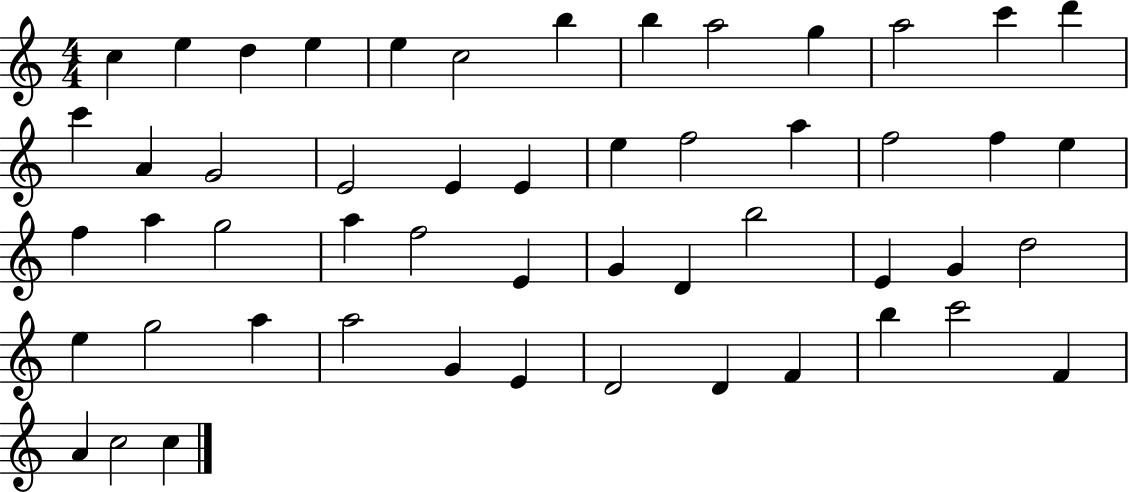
C5/q E5/q D5/q E5/q E5/q C5/h B5/q B5/q A5/h G5/q A5/h C6/q D6/q C6/q A4/q G4/h E4/h E4/q E4/q E5/q F5/h A5/q F5/h F5/q E5/q F5/q A5/q G5/h A5/q F5/h E4/q G4/q D4/q B5/h E4/q G4/q D5/h E5/q G5/h A5/q A5/h G4/q E4/q D4/h D4/q F4/q B5/q C6/h F4/q A4/q C5/h C5/q